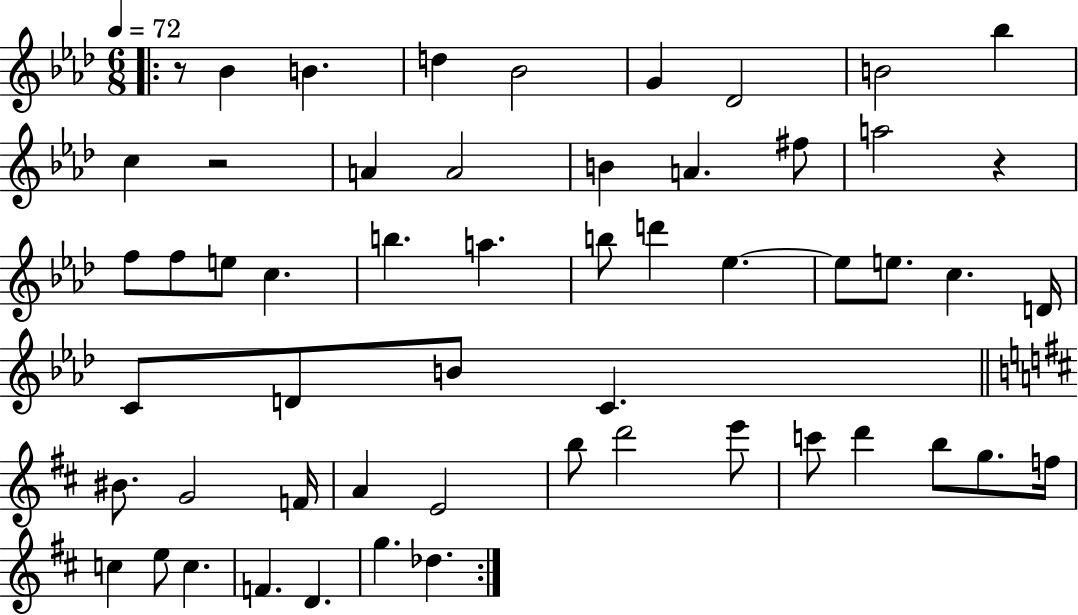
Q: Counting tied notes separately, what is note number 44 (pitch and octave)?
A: G5